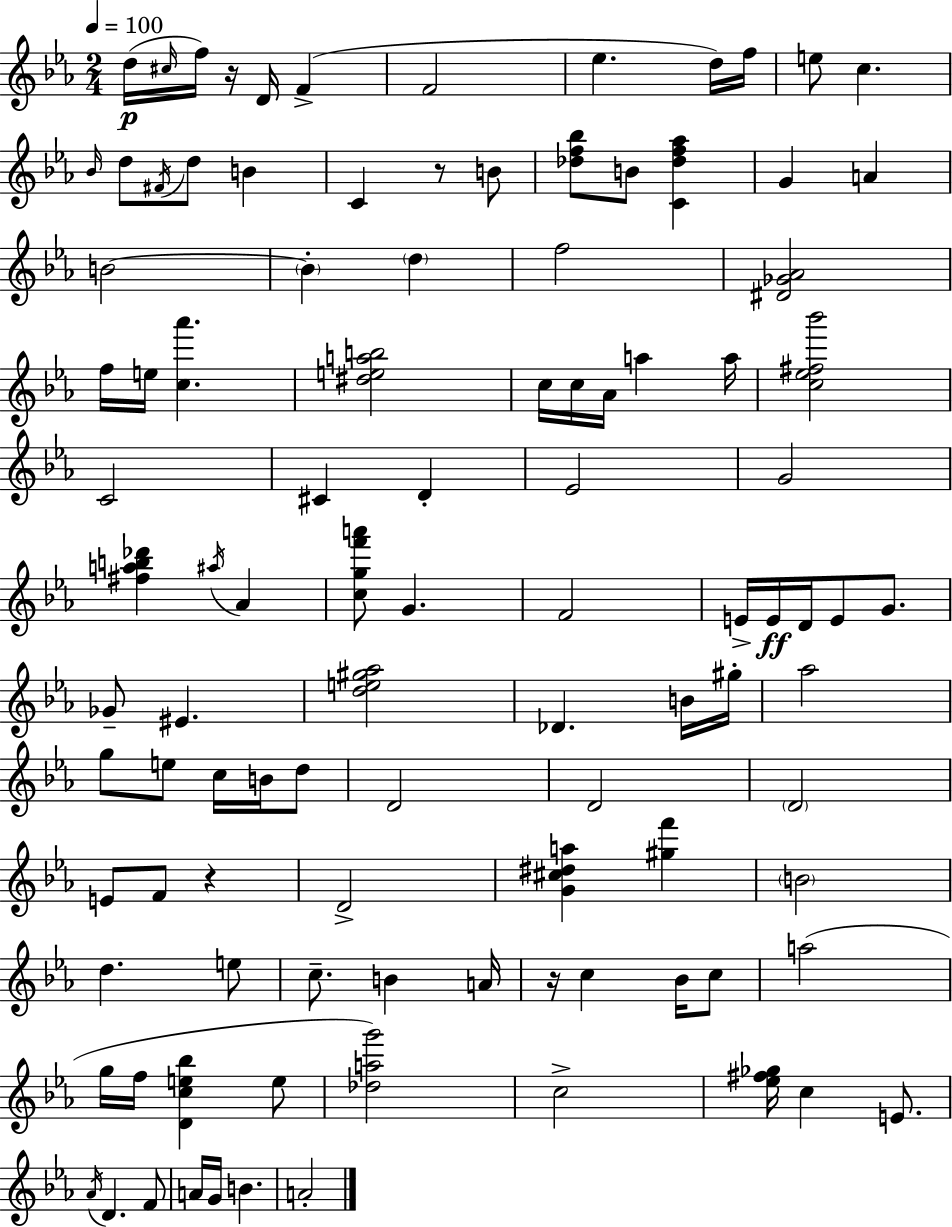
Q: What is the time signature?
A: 2/4